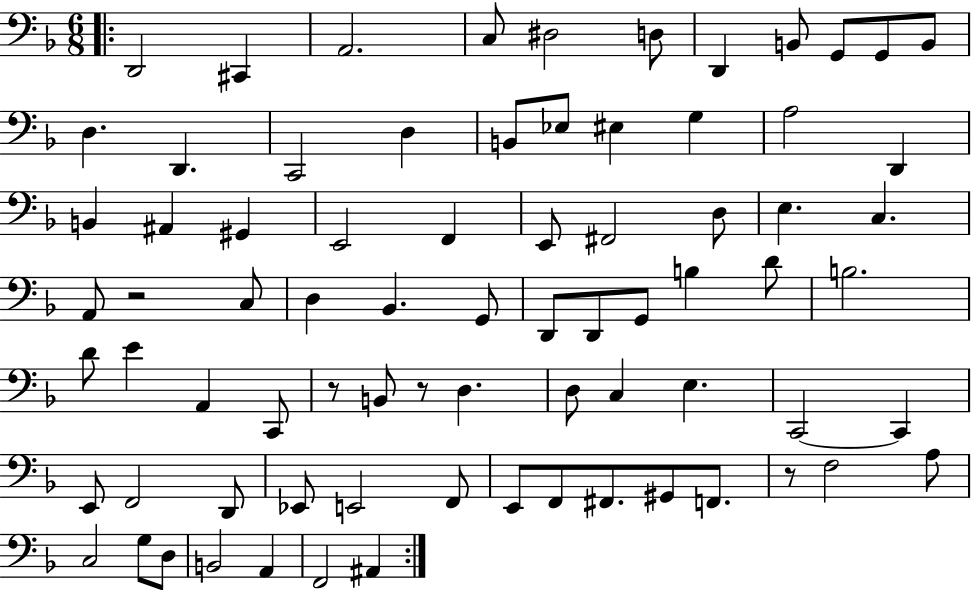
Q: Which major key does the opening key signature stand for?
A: F major